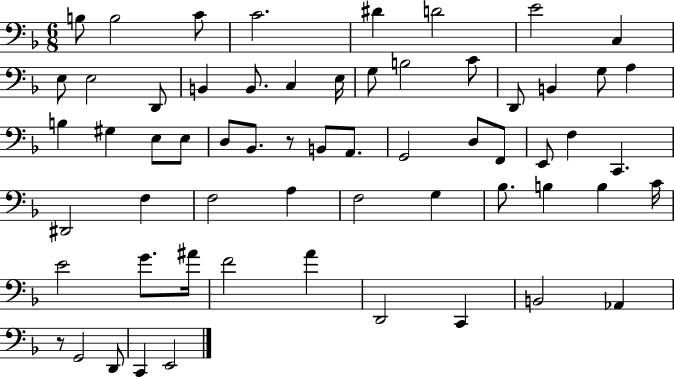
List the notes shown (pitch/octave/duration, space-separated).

B3/e B3/h C4/e C4/h. D#4/q D4/h E4/h C3/q E3/e E3/h D2/e B2/q B2/e. C3/q E3/s G3/e B3/h C4/e D2/e B2/q G3/e A3/q B3/q G#3/q E3/e E3/e D3/e Bb2/e. R/e B2/e A2/e. G2/h D3/e F2/e E2/e F3/q C2/q. D#2/h F3/q F3/h A3/q F3/h G3/q Bb3/e. B3/q B3/q C4/s E4/h G4/e. A#4/s F4/h A4/q D2/h C2/q B2/h Ab2/q R/e G2/h D2/e C2/q E2/h